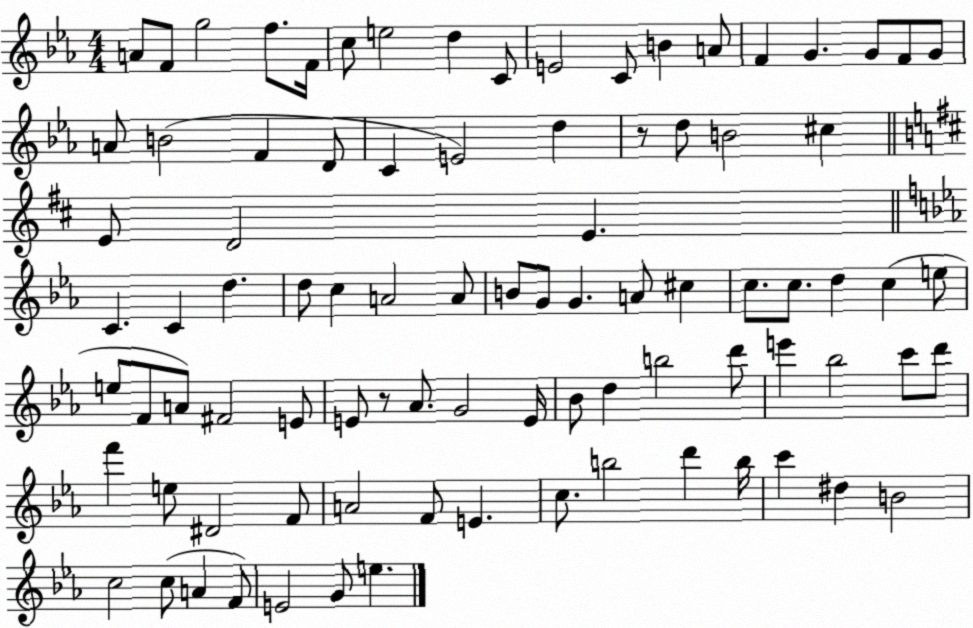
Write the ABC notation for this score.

X:1
T:
M:4/4
L:1/8
K:Eb
=A F g4 f3/2 F/2 | c =e4 d2 C | =E4 C =B2 =A | F2 G3 G F G |
=A (=B4 F2 D | C2 =E4) d2 | z d =B4 ^c2 ||
K:D
E D4 E3 ||
K:Cm
C3 C2 d3 | d c2 =A4 =A | =B G G3 =A ^c2 | c3/2 c3/2 d2 (c2 =e |
=e F =A) ^F4 =E | =E z A3/2 G4 =E/2 | B d2 =b4 d' | =e'2 b4 c' d' |
f'2 =e ^D4 F | =A4 F =E3 | c3/2 =b4 d'2 =b/2 | c'2 ^d2 =B4 |
c4 (c =A2 F) | =E4 G =e3 |]